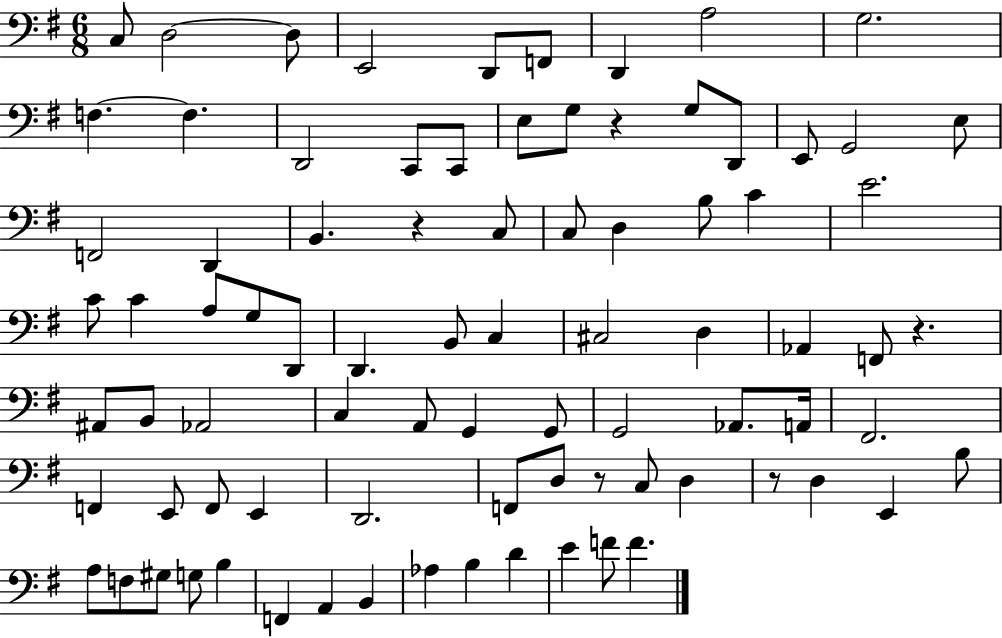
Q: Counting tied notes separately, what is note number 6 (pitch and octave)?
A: F2